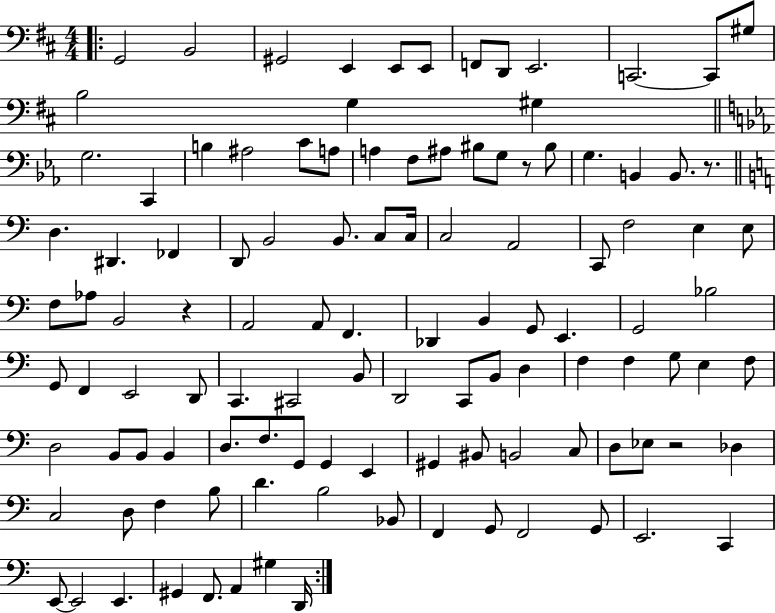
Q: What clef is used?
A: bass